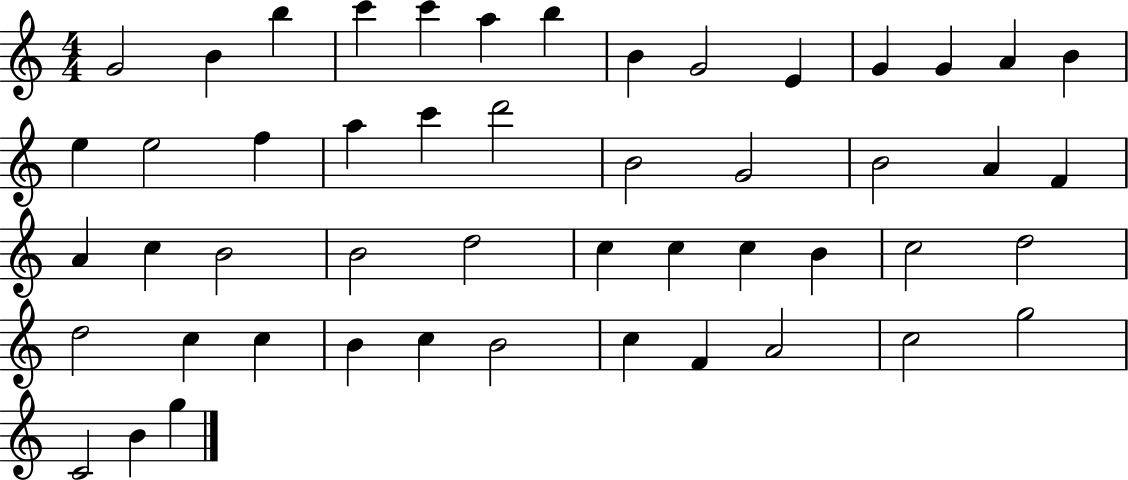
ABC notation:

X:1
T:
M:4/4
L:1/8
K:C
G4 B2 b2 | c'2 c'2 a2 b2 | B2 G4 E2 | G2 G2 A2 B2 |
e2 e4 f2 | a2 c'2 d'4 | B4 G4 | B4 A2 F2 |
A2 c2 B4 | B4 d4 | c2 c2 c2 B2 | c4 d4 |
d4 c2 c2 | B2 c2 B4 | c2 F2 A4 | c4 g4 |
C4 B2 g2 |]